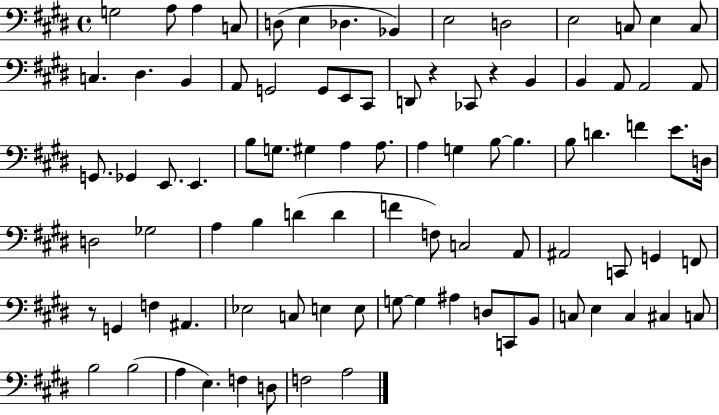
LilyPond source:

{
  \clef bass
  \time 4/4
  \defaultTimeSignature
  \key e \major
  g2 a8 a4 c8 | d8( e4 des4. bes,4) | e2 d2 | e2 c8 e4 c8 | \break c4. dis4. b,4 | a,8 g,2 g,8 e,8 cis,8 | d,8 r4 ces,8 r4 b,4 | b,4 a,8 a,2 a,8 | \break g,8. ges,4 e,8. e,4. | b8 g8. gis4 a4 a8. | a4 g4 b8~ b4. | b8 d'4. f'4 e'8. d16 | \break d2 ges2 | a4 b4 d'4( d'4 | f'4 f8) c2 a,8 | ais,2 c,8 g,4 f,8 | \break r8 g,4 f4 ais,4. | ees2 c8 e4 e8 | g8~ g4 ais4 d8 c,8 b,8 | c8 e4 c4 cis4 c8 | \break b2 b2( | a4 e4.) f4 d8 | f2 a2 | \bar "|."
}